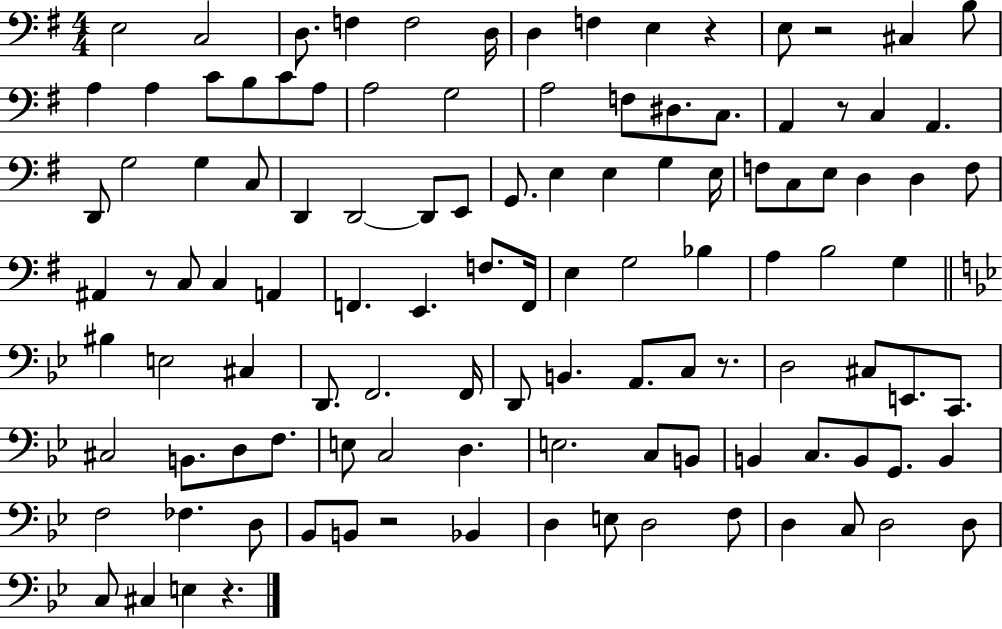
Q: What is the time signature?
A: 4/4